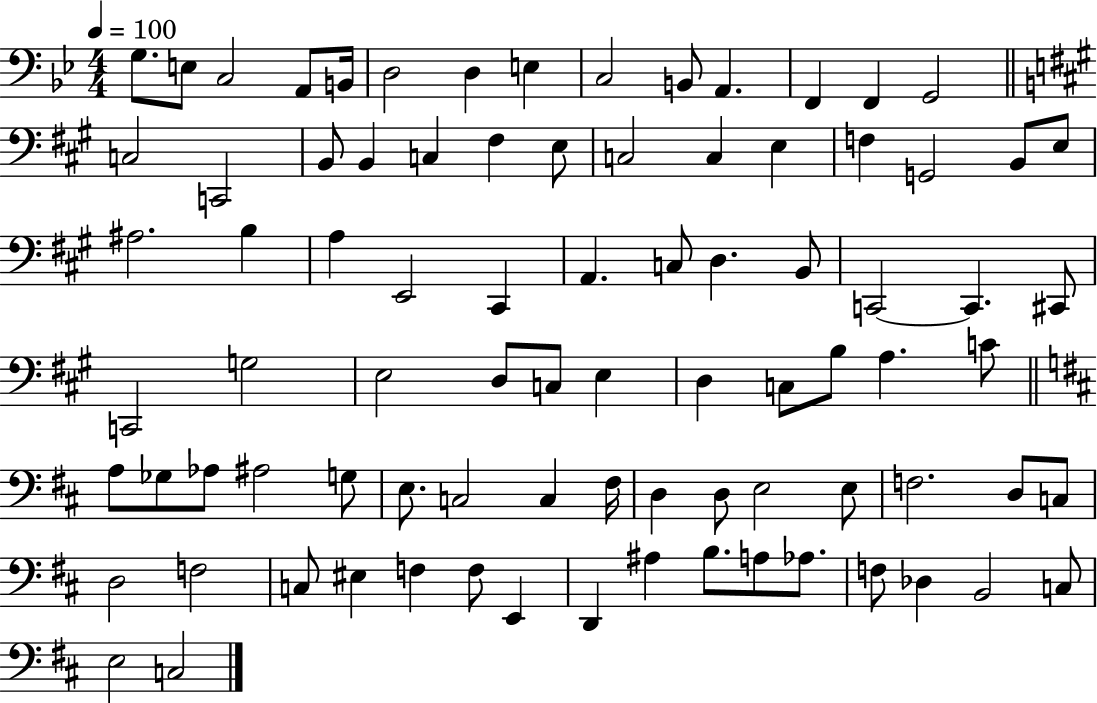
{
  \clef bass
  \numericTimeSignature
  \time 4/4
  \key bes \major
  \tempo 4 = 100
  g8. e8 c2 a,8 b,16 | d2 d4 e4 | c2 b,8 a,4. | f,4 f,4 g,2 | \break \bar "||" \break \key a \major c2 c,2 | b,8 b,4 c4 fis4 e8 | c2 c4 e4 | f4 g,2 b,8 e8 | \break ais2. b4 | a4 e,2 cis,4 | a,4. c8 d4. b,8 | c,2~ c,4. cis,8 | \break c,2 g2 | e2 d8 c8 e4 | d4 c8 b8 a4. c'8 | \bar "||" \break \key d \major a8 ges8 aes8 ais2 g8 | e8. c2 c4 fis16 | d4 d8 e2 e8 | f2. d8 c8 | \break d2 f2 | c8 eis4 f4 f8 e,4 | d,4 ais4 b8. a8 aes8. | f8 des4 b,2 c8 | \break e2 c2 | \bar "|."
}